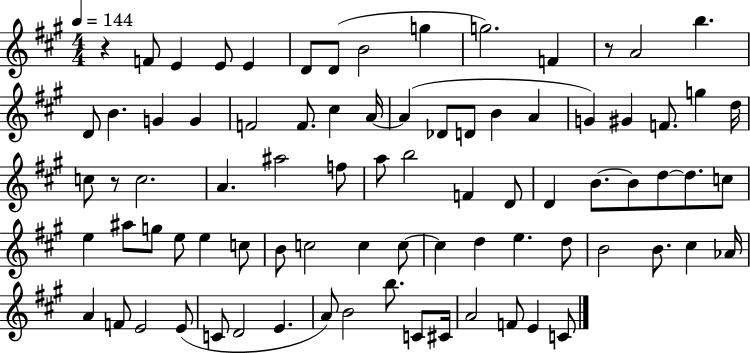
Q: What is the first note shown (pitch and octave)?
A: F4